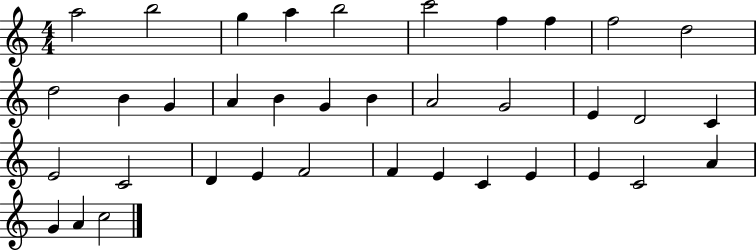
{
  \clef treble
  \numericTimeSignature
  \time 4/4
  \key c \major
  a''2 b''2 | g''4 a''4 b''2 | c'''2 f''4 f''4 | f''2 d''2 | \break d''2 b'4 g'4 | a'4 b'4 g'4 b'4 | a'2 g'2 | e'4 d'2 c'4 | \break e'2 c'2 | d'4 e'4 f'2 | f'4 e'4 c'4 e'4 | e'4 c'2 a'4 | \break g'4 a'4 c''2 | \bar "|."
}